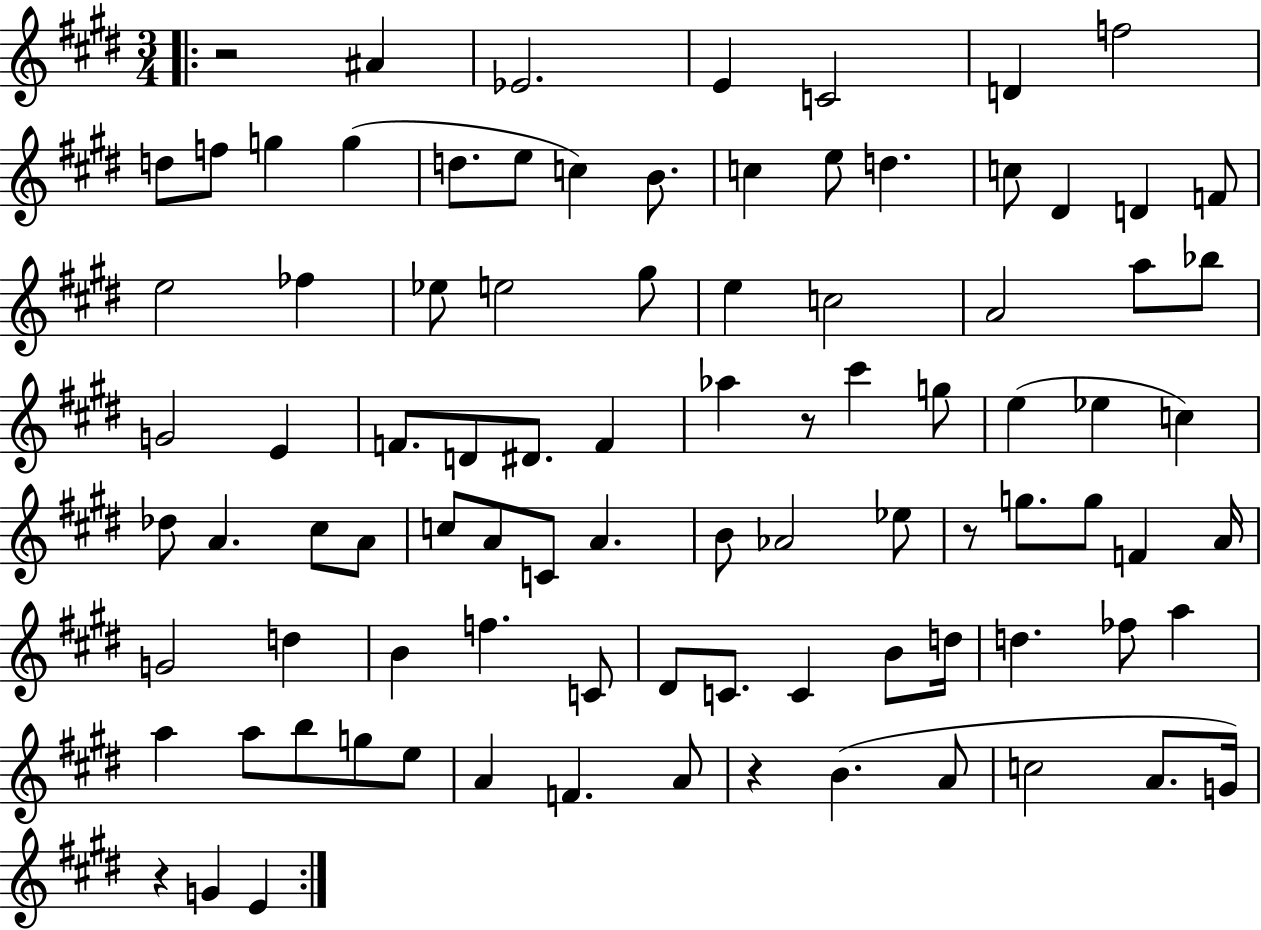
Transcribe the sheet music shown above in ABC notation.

X:1
T:
M:3/4
L:1/8
K:E
|: z4 ^A2 | _E6 | E2 =C4 | =D2 =f4 |
=d =f =g2 (=g2 | =d3/2 e =c2) B3/2 | =c2 e =d3 | =c D2 =D2 =F |
e4 _f2 | _e =e4 g | e2 =c4 | A4 a _b |
=G4 E2 | =F3/2 =D ^D3/2 =F2 | _a2 z c'2 =g | (e2 _e2 =c2) |
_d A3 c A | =c A =C A3 | B _A4 _e | z =g3/2 =g =F2 A/2 |
=G4 =d2 | B2 =f3 =C | D =C3/2 =C2 B =d/2 | =d3 _f a2 |
a2 a b =g e | A2 =F3 A | z2 (B3 A | =c4 A3/2 =G/2) |
z2 =G2 E2 :|